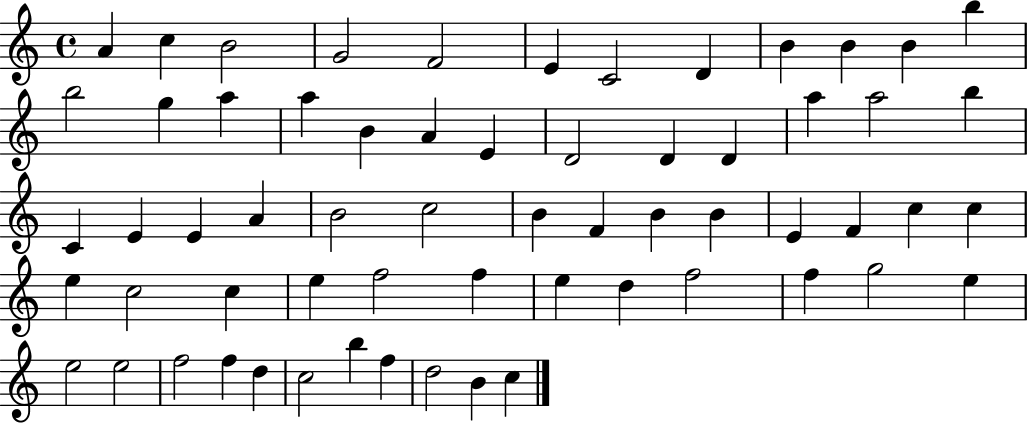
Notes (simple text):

A4/q C5/q B4/h G4/h F4/h E4/q C4/h D4/q B4/q B4/q B4/q B5/q B5/h G5/q A5/q A5/q B4/q A4/q E4/q D4/h D4/q D4/q A5/q A5/h B5/q C4/q E4/q E4/q A4/q B4/h C5/h B4/q F4/q B4/q B4/q E4/q F4/q C5/q C5/q E5/q C5/h C5/q E5/q F5/h F5/q E5/q D5/q F5/h F5/q G5/h E5/q E5/h E5/h F5/h F5/q D5/q C5/h B5/q F5/q D5/h B4/q C5/q